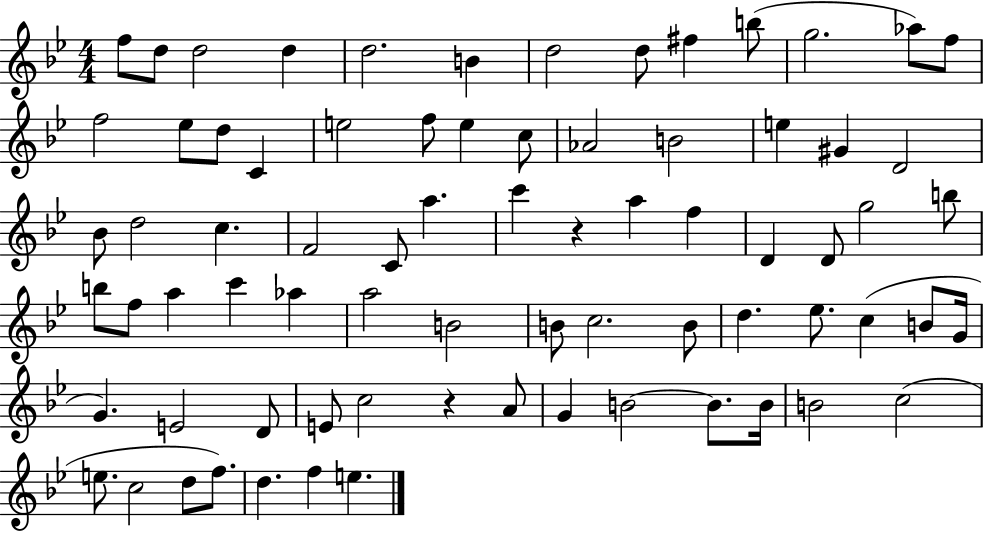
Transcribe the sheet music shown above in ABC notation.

X:1
T:
M:4/4
L:1/8
K:Bb
f d d4 d2 | d6 =B2 | d4 d ^f2 (=b | g6 _a) f |
f4 e d C2 | =e4 f =e2 c | _A4 =B4 | =e2 ^G2 D4 |
B d4 c3 | F4 C a3 | c'2 z2 a2 f2 | D2 D g4 =b |
=b f a2 c'2 _a2 | a4 =B4 | =B c6 =B | d3 e3/2 (c2 =B G/2 |
G3) =E4 D | =E c4 z2 A | G2 =B4- =B3/2 =B/2 | =B4 (c4 |
=e3/2 c4 d f3/2) | d3 f2 =e3 |]